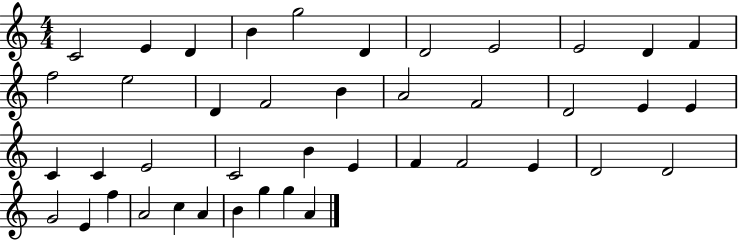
{
  \clef treble
  \numericTimeSignature
  \time 4/4
  \key c \major
  c'2 e'4 d'4 | b'4 g''2 d'4 | d'2 e'2 | e'2 d'4 f'4 | \break f''2 e''2 | d'4 f'2 b'4 | a'2 f'2 | d'2 e'4 e'4 | \break c'4 c'4 e'2 | c'2 b'4 e'4 | f'4 f'2 e'4 | d'2 d'2 | \break g'2 e'4 f''4 | a'2 c''4 a'4 | b'4 g''4 g''4 a'4 | \bar "|."
}